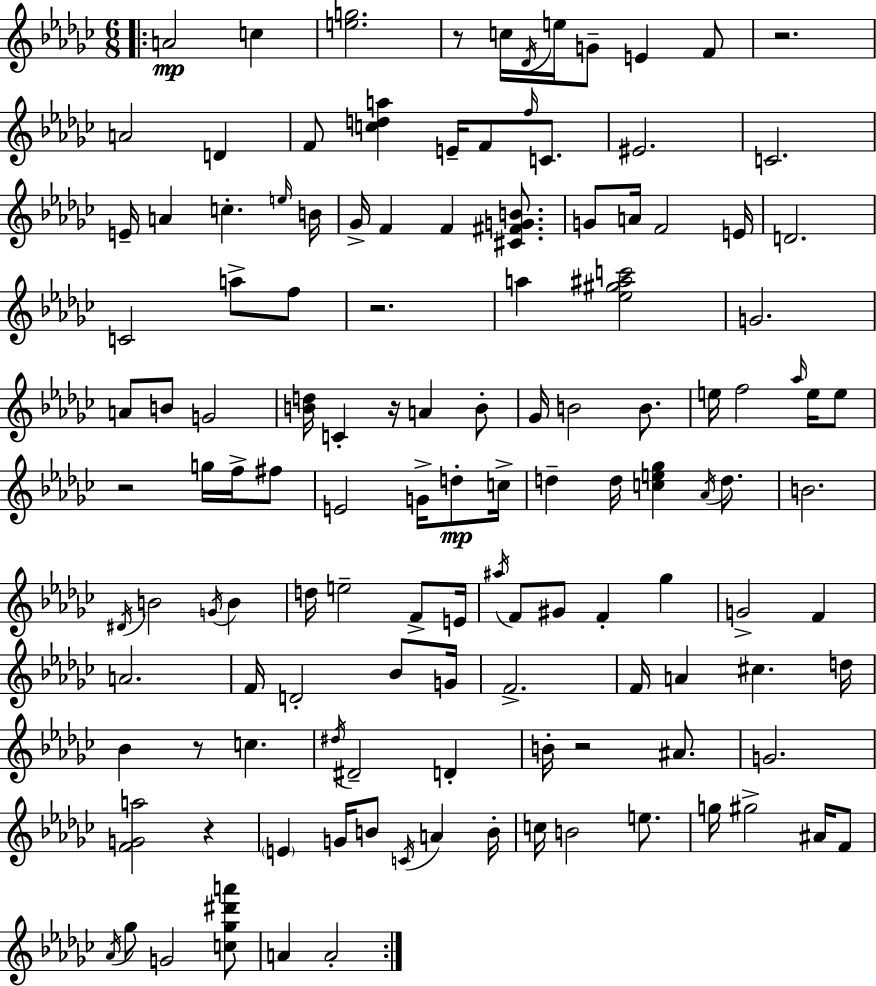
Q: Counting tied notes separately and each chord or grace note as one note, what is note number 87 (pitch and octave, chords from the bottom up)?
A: G4